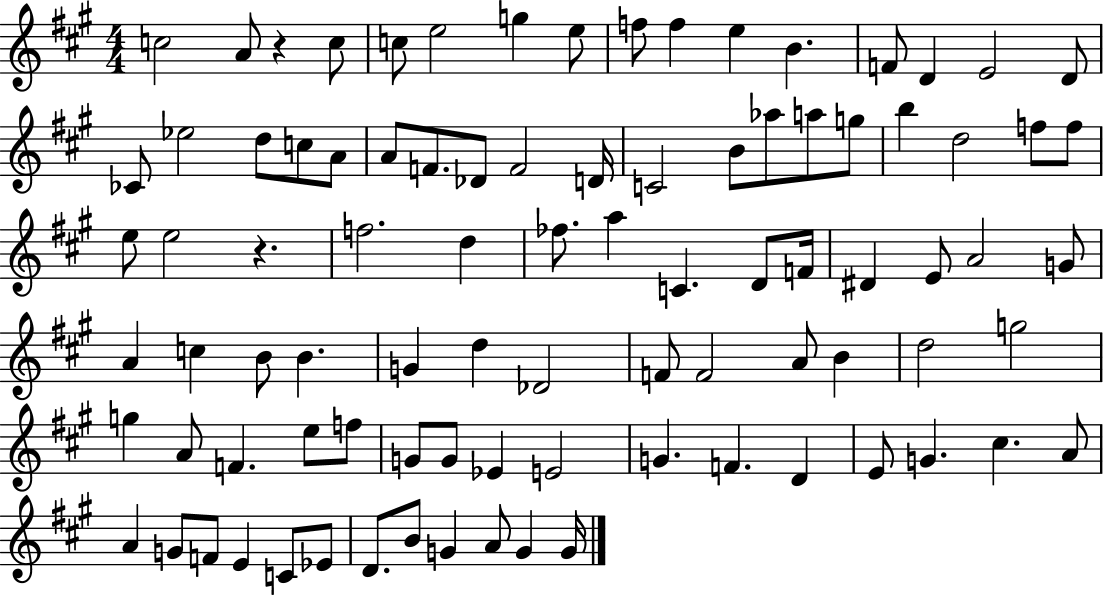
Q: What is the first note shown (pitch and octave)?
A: C5